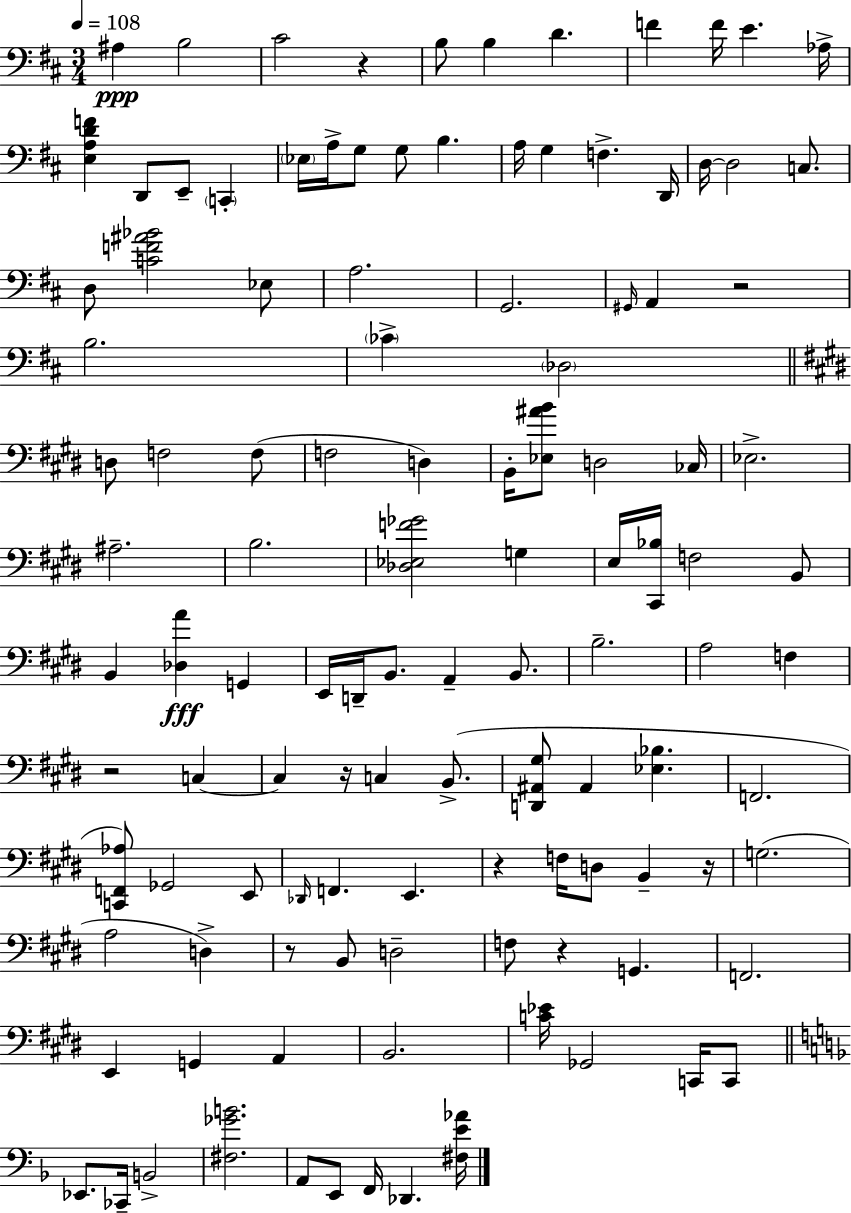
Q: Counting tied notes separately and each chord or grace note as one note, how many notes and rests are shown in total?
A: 115